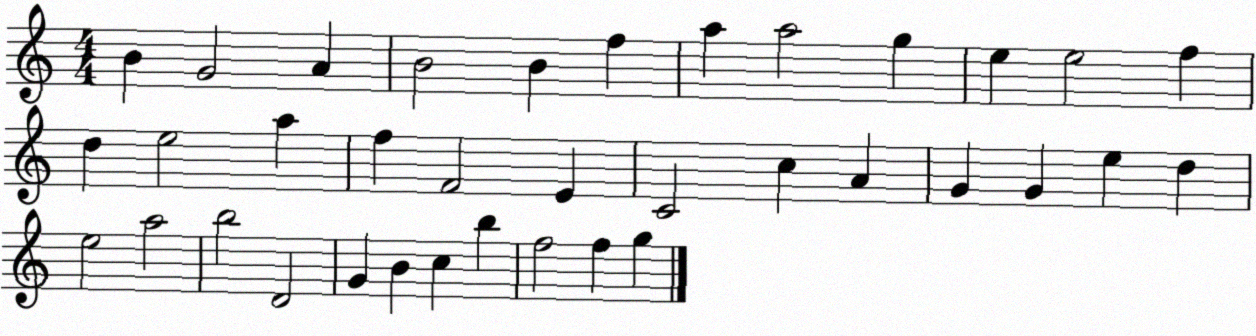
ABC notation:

X:1
T:
M:4/4
L:1/8
K:C
B2 G4 A2 | B4 B2 f2 | a2 a4 g2 | e2 e4 f2 |
d2 e4 a2 | f2 F4 E2 | C4 c2 A2 | G2 G2 e2 d2 |
e4 a4 | b4 D4 | G2 B2 c2 b2 | f4 f2 g2 |]